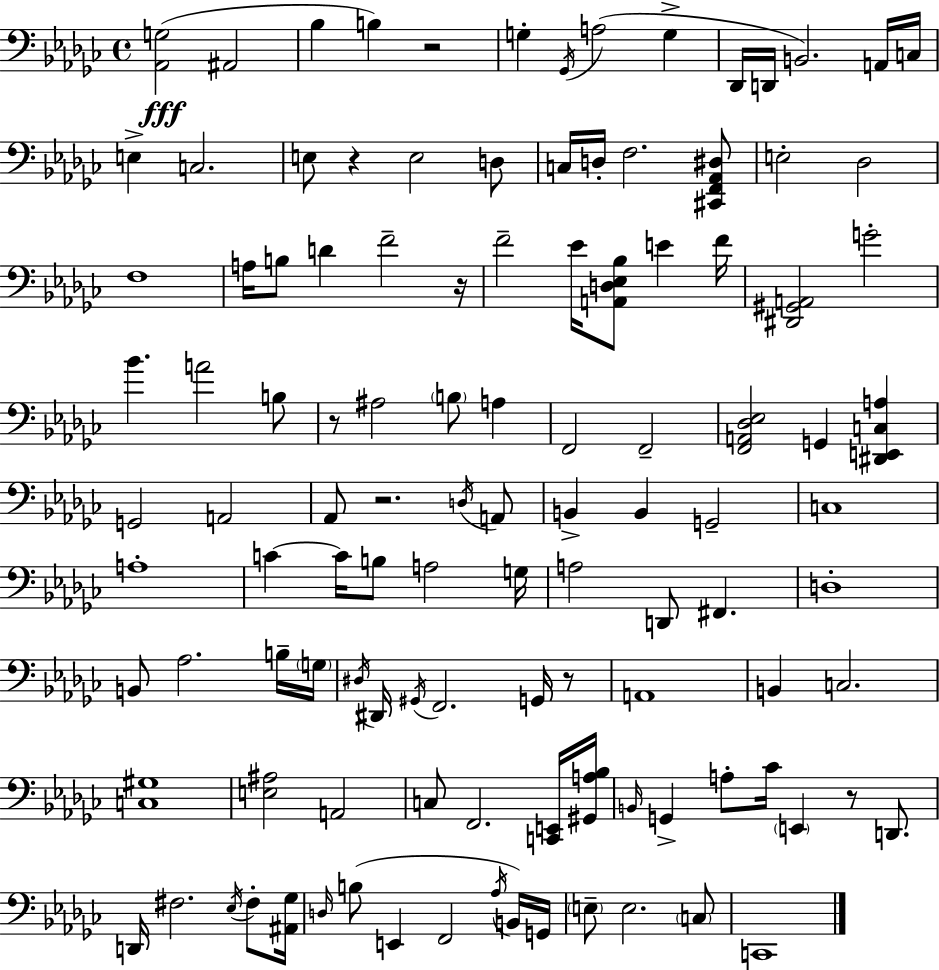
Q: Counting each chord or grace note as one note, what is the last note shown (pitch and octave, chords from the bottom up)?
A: C2